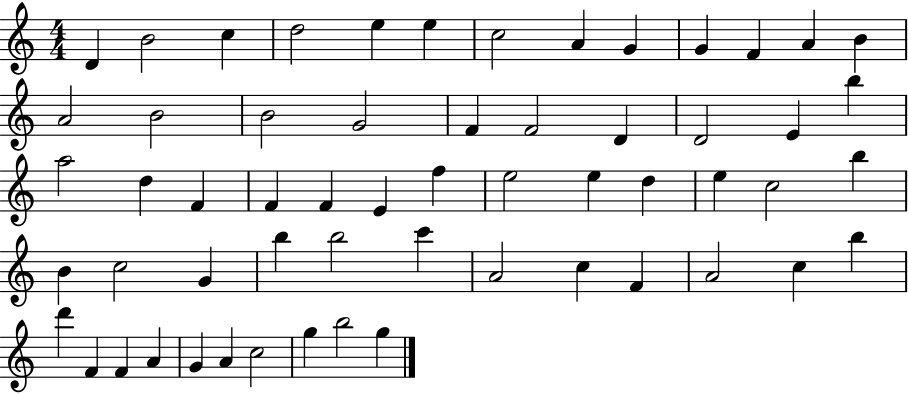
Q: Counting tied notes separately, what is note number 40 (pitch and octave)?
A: B5